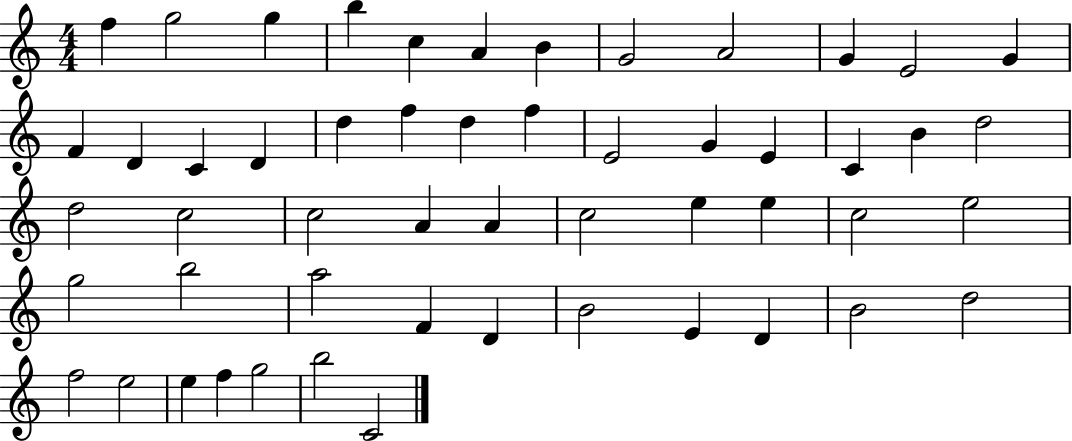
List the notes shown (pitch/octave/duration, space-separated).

F5/q G5/h G5/q B5/q C5/q A4/q B4/q G4/h A4/h G4/q E4/h G4/q F4/q D4/q C4/q D4/q D5/q F5/q D5/q F5/q E4/h G4/q E4/q C4/q B4/q D5/h D5/h C5/h C5/h A4/q A4/q C5/h E5/q E5/q C5/h E5/h G5/h B5/h A5/h F4/q D4/q B4/h E4/q D4/q B4/h D5/h F5/h E5/h E5/q F5/q G5/h B5/h C4/h